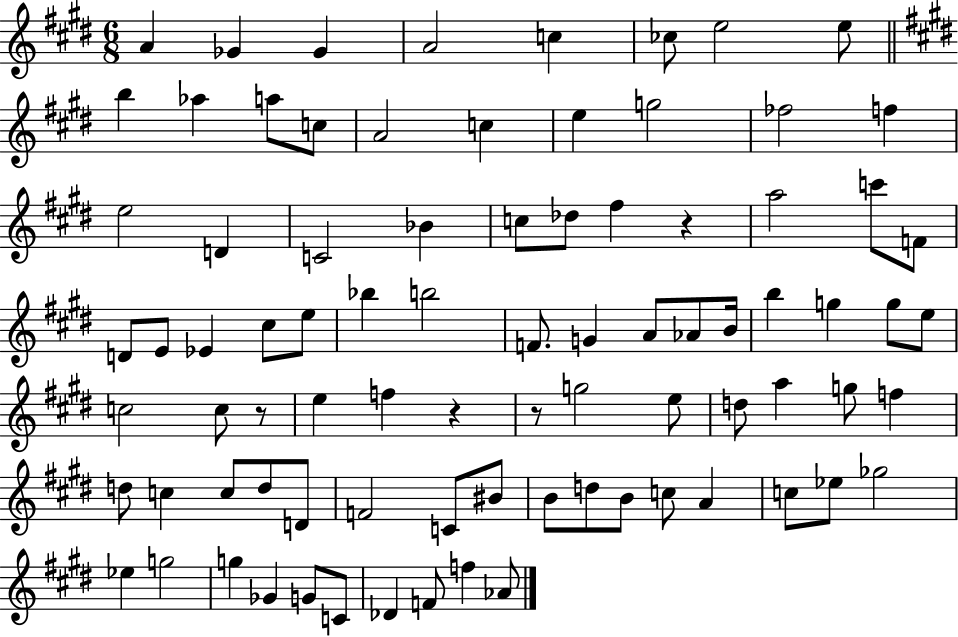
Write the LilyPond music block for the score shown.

{
  \clef treble
  \numericTimeSignature
  \time 6/8
  \key e \major
  a'4 ges'4 ges'4 | a'2 c''4 | ces''8 e''2 e''8 | \bar "||" \break \key e \major b''4 aes''4 a''8 c''8 | a'2 c''4 | e''4 g''2 | fes''2 f''4 | \break e''2 d'4 | c'2 bes'4 | c''8 des''8 fis''4 r4 | a''2 c'''8 f'8 | \break d'8 e'8 ees'4 cis''8 e''8 | bes''4 b''2 | f'8. g'4 a'8 aes'8 b'16 | b''4 g''4 g''8 e''8 | \break c''2 c''8 r8 | e''4 f''4 r4 | r8 g''2 e''8 | d''8 a''4 g''8 f''4 | \break d''8 c''4 c''8 d''8 d'8 | f'2 c'8 bis'8 | b'8 d''8 b'8 c''8 a'4 | c''8 ees''8 ges''2 | \break ees''4 g''2 | g''4 ges'4 g'8 c'8 | des'4 f'8 f''4 aes'8 | \bar "|."
}